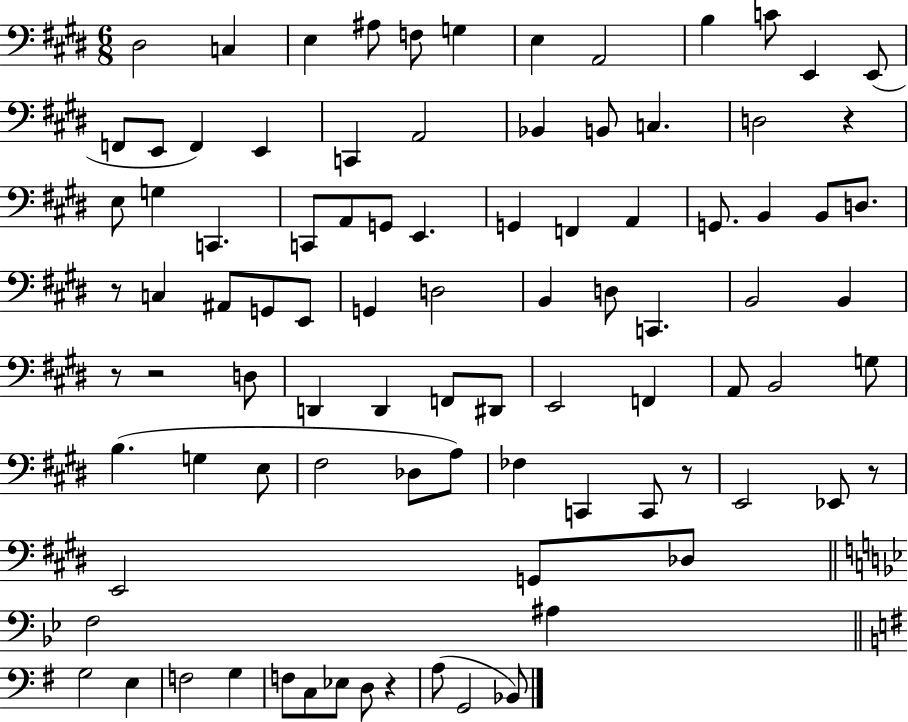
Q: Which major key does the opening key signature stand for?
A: E major